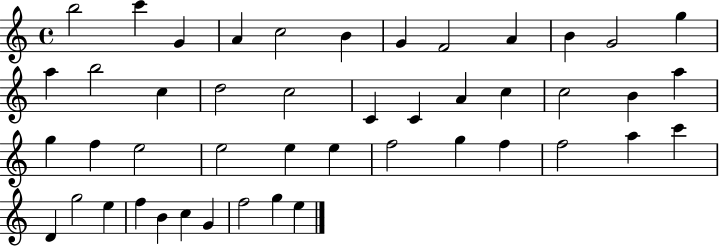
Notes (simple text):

B5/h C6/q G4/q A4/q C5/h B4/q G4/q F4/h A4/q B4/q G4/h G5/q A5/q B5/h C5/q D5/h C5/h C4/q C4/q A4/q C5/q C5/h B4/q A5/q G5/q F5/q E5/h E5/h E5/q E5/q F5/h G5/q F5/q F5/h A5/q C6/q D4/q G5/h E5/q F5/q B4/q C5/q G4/q F5/h G5/q E5/q